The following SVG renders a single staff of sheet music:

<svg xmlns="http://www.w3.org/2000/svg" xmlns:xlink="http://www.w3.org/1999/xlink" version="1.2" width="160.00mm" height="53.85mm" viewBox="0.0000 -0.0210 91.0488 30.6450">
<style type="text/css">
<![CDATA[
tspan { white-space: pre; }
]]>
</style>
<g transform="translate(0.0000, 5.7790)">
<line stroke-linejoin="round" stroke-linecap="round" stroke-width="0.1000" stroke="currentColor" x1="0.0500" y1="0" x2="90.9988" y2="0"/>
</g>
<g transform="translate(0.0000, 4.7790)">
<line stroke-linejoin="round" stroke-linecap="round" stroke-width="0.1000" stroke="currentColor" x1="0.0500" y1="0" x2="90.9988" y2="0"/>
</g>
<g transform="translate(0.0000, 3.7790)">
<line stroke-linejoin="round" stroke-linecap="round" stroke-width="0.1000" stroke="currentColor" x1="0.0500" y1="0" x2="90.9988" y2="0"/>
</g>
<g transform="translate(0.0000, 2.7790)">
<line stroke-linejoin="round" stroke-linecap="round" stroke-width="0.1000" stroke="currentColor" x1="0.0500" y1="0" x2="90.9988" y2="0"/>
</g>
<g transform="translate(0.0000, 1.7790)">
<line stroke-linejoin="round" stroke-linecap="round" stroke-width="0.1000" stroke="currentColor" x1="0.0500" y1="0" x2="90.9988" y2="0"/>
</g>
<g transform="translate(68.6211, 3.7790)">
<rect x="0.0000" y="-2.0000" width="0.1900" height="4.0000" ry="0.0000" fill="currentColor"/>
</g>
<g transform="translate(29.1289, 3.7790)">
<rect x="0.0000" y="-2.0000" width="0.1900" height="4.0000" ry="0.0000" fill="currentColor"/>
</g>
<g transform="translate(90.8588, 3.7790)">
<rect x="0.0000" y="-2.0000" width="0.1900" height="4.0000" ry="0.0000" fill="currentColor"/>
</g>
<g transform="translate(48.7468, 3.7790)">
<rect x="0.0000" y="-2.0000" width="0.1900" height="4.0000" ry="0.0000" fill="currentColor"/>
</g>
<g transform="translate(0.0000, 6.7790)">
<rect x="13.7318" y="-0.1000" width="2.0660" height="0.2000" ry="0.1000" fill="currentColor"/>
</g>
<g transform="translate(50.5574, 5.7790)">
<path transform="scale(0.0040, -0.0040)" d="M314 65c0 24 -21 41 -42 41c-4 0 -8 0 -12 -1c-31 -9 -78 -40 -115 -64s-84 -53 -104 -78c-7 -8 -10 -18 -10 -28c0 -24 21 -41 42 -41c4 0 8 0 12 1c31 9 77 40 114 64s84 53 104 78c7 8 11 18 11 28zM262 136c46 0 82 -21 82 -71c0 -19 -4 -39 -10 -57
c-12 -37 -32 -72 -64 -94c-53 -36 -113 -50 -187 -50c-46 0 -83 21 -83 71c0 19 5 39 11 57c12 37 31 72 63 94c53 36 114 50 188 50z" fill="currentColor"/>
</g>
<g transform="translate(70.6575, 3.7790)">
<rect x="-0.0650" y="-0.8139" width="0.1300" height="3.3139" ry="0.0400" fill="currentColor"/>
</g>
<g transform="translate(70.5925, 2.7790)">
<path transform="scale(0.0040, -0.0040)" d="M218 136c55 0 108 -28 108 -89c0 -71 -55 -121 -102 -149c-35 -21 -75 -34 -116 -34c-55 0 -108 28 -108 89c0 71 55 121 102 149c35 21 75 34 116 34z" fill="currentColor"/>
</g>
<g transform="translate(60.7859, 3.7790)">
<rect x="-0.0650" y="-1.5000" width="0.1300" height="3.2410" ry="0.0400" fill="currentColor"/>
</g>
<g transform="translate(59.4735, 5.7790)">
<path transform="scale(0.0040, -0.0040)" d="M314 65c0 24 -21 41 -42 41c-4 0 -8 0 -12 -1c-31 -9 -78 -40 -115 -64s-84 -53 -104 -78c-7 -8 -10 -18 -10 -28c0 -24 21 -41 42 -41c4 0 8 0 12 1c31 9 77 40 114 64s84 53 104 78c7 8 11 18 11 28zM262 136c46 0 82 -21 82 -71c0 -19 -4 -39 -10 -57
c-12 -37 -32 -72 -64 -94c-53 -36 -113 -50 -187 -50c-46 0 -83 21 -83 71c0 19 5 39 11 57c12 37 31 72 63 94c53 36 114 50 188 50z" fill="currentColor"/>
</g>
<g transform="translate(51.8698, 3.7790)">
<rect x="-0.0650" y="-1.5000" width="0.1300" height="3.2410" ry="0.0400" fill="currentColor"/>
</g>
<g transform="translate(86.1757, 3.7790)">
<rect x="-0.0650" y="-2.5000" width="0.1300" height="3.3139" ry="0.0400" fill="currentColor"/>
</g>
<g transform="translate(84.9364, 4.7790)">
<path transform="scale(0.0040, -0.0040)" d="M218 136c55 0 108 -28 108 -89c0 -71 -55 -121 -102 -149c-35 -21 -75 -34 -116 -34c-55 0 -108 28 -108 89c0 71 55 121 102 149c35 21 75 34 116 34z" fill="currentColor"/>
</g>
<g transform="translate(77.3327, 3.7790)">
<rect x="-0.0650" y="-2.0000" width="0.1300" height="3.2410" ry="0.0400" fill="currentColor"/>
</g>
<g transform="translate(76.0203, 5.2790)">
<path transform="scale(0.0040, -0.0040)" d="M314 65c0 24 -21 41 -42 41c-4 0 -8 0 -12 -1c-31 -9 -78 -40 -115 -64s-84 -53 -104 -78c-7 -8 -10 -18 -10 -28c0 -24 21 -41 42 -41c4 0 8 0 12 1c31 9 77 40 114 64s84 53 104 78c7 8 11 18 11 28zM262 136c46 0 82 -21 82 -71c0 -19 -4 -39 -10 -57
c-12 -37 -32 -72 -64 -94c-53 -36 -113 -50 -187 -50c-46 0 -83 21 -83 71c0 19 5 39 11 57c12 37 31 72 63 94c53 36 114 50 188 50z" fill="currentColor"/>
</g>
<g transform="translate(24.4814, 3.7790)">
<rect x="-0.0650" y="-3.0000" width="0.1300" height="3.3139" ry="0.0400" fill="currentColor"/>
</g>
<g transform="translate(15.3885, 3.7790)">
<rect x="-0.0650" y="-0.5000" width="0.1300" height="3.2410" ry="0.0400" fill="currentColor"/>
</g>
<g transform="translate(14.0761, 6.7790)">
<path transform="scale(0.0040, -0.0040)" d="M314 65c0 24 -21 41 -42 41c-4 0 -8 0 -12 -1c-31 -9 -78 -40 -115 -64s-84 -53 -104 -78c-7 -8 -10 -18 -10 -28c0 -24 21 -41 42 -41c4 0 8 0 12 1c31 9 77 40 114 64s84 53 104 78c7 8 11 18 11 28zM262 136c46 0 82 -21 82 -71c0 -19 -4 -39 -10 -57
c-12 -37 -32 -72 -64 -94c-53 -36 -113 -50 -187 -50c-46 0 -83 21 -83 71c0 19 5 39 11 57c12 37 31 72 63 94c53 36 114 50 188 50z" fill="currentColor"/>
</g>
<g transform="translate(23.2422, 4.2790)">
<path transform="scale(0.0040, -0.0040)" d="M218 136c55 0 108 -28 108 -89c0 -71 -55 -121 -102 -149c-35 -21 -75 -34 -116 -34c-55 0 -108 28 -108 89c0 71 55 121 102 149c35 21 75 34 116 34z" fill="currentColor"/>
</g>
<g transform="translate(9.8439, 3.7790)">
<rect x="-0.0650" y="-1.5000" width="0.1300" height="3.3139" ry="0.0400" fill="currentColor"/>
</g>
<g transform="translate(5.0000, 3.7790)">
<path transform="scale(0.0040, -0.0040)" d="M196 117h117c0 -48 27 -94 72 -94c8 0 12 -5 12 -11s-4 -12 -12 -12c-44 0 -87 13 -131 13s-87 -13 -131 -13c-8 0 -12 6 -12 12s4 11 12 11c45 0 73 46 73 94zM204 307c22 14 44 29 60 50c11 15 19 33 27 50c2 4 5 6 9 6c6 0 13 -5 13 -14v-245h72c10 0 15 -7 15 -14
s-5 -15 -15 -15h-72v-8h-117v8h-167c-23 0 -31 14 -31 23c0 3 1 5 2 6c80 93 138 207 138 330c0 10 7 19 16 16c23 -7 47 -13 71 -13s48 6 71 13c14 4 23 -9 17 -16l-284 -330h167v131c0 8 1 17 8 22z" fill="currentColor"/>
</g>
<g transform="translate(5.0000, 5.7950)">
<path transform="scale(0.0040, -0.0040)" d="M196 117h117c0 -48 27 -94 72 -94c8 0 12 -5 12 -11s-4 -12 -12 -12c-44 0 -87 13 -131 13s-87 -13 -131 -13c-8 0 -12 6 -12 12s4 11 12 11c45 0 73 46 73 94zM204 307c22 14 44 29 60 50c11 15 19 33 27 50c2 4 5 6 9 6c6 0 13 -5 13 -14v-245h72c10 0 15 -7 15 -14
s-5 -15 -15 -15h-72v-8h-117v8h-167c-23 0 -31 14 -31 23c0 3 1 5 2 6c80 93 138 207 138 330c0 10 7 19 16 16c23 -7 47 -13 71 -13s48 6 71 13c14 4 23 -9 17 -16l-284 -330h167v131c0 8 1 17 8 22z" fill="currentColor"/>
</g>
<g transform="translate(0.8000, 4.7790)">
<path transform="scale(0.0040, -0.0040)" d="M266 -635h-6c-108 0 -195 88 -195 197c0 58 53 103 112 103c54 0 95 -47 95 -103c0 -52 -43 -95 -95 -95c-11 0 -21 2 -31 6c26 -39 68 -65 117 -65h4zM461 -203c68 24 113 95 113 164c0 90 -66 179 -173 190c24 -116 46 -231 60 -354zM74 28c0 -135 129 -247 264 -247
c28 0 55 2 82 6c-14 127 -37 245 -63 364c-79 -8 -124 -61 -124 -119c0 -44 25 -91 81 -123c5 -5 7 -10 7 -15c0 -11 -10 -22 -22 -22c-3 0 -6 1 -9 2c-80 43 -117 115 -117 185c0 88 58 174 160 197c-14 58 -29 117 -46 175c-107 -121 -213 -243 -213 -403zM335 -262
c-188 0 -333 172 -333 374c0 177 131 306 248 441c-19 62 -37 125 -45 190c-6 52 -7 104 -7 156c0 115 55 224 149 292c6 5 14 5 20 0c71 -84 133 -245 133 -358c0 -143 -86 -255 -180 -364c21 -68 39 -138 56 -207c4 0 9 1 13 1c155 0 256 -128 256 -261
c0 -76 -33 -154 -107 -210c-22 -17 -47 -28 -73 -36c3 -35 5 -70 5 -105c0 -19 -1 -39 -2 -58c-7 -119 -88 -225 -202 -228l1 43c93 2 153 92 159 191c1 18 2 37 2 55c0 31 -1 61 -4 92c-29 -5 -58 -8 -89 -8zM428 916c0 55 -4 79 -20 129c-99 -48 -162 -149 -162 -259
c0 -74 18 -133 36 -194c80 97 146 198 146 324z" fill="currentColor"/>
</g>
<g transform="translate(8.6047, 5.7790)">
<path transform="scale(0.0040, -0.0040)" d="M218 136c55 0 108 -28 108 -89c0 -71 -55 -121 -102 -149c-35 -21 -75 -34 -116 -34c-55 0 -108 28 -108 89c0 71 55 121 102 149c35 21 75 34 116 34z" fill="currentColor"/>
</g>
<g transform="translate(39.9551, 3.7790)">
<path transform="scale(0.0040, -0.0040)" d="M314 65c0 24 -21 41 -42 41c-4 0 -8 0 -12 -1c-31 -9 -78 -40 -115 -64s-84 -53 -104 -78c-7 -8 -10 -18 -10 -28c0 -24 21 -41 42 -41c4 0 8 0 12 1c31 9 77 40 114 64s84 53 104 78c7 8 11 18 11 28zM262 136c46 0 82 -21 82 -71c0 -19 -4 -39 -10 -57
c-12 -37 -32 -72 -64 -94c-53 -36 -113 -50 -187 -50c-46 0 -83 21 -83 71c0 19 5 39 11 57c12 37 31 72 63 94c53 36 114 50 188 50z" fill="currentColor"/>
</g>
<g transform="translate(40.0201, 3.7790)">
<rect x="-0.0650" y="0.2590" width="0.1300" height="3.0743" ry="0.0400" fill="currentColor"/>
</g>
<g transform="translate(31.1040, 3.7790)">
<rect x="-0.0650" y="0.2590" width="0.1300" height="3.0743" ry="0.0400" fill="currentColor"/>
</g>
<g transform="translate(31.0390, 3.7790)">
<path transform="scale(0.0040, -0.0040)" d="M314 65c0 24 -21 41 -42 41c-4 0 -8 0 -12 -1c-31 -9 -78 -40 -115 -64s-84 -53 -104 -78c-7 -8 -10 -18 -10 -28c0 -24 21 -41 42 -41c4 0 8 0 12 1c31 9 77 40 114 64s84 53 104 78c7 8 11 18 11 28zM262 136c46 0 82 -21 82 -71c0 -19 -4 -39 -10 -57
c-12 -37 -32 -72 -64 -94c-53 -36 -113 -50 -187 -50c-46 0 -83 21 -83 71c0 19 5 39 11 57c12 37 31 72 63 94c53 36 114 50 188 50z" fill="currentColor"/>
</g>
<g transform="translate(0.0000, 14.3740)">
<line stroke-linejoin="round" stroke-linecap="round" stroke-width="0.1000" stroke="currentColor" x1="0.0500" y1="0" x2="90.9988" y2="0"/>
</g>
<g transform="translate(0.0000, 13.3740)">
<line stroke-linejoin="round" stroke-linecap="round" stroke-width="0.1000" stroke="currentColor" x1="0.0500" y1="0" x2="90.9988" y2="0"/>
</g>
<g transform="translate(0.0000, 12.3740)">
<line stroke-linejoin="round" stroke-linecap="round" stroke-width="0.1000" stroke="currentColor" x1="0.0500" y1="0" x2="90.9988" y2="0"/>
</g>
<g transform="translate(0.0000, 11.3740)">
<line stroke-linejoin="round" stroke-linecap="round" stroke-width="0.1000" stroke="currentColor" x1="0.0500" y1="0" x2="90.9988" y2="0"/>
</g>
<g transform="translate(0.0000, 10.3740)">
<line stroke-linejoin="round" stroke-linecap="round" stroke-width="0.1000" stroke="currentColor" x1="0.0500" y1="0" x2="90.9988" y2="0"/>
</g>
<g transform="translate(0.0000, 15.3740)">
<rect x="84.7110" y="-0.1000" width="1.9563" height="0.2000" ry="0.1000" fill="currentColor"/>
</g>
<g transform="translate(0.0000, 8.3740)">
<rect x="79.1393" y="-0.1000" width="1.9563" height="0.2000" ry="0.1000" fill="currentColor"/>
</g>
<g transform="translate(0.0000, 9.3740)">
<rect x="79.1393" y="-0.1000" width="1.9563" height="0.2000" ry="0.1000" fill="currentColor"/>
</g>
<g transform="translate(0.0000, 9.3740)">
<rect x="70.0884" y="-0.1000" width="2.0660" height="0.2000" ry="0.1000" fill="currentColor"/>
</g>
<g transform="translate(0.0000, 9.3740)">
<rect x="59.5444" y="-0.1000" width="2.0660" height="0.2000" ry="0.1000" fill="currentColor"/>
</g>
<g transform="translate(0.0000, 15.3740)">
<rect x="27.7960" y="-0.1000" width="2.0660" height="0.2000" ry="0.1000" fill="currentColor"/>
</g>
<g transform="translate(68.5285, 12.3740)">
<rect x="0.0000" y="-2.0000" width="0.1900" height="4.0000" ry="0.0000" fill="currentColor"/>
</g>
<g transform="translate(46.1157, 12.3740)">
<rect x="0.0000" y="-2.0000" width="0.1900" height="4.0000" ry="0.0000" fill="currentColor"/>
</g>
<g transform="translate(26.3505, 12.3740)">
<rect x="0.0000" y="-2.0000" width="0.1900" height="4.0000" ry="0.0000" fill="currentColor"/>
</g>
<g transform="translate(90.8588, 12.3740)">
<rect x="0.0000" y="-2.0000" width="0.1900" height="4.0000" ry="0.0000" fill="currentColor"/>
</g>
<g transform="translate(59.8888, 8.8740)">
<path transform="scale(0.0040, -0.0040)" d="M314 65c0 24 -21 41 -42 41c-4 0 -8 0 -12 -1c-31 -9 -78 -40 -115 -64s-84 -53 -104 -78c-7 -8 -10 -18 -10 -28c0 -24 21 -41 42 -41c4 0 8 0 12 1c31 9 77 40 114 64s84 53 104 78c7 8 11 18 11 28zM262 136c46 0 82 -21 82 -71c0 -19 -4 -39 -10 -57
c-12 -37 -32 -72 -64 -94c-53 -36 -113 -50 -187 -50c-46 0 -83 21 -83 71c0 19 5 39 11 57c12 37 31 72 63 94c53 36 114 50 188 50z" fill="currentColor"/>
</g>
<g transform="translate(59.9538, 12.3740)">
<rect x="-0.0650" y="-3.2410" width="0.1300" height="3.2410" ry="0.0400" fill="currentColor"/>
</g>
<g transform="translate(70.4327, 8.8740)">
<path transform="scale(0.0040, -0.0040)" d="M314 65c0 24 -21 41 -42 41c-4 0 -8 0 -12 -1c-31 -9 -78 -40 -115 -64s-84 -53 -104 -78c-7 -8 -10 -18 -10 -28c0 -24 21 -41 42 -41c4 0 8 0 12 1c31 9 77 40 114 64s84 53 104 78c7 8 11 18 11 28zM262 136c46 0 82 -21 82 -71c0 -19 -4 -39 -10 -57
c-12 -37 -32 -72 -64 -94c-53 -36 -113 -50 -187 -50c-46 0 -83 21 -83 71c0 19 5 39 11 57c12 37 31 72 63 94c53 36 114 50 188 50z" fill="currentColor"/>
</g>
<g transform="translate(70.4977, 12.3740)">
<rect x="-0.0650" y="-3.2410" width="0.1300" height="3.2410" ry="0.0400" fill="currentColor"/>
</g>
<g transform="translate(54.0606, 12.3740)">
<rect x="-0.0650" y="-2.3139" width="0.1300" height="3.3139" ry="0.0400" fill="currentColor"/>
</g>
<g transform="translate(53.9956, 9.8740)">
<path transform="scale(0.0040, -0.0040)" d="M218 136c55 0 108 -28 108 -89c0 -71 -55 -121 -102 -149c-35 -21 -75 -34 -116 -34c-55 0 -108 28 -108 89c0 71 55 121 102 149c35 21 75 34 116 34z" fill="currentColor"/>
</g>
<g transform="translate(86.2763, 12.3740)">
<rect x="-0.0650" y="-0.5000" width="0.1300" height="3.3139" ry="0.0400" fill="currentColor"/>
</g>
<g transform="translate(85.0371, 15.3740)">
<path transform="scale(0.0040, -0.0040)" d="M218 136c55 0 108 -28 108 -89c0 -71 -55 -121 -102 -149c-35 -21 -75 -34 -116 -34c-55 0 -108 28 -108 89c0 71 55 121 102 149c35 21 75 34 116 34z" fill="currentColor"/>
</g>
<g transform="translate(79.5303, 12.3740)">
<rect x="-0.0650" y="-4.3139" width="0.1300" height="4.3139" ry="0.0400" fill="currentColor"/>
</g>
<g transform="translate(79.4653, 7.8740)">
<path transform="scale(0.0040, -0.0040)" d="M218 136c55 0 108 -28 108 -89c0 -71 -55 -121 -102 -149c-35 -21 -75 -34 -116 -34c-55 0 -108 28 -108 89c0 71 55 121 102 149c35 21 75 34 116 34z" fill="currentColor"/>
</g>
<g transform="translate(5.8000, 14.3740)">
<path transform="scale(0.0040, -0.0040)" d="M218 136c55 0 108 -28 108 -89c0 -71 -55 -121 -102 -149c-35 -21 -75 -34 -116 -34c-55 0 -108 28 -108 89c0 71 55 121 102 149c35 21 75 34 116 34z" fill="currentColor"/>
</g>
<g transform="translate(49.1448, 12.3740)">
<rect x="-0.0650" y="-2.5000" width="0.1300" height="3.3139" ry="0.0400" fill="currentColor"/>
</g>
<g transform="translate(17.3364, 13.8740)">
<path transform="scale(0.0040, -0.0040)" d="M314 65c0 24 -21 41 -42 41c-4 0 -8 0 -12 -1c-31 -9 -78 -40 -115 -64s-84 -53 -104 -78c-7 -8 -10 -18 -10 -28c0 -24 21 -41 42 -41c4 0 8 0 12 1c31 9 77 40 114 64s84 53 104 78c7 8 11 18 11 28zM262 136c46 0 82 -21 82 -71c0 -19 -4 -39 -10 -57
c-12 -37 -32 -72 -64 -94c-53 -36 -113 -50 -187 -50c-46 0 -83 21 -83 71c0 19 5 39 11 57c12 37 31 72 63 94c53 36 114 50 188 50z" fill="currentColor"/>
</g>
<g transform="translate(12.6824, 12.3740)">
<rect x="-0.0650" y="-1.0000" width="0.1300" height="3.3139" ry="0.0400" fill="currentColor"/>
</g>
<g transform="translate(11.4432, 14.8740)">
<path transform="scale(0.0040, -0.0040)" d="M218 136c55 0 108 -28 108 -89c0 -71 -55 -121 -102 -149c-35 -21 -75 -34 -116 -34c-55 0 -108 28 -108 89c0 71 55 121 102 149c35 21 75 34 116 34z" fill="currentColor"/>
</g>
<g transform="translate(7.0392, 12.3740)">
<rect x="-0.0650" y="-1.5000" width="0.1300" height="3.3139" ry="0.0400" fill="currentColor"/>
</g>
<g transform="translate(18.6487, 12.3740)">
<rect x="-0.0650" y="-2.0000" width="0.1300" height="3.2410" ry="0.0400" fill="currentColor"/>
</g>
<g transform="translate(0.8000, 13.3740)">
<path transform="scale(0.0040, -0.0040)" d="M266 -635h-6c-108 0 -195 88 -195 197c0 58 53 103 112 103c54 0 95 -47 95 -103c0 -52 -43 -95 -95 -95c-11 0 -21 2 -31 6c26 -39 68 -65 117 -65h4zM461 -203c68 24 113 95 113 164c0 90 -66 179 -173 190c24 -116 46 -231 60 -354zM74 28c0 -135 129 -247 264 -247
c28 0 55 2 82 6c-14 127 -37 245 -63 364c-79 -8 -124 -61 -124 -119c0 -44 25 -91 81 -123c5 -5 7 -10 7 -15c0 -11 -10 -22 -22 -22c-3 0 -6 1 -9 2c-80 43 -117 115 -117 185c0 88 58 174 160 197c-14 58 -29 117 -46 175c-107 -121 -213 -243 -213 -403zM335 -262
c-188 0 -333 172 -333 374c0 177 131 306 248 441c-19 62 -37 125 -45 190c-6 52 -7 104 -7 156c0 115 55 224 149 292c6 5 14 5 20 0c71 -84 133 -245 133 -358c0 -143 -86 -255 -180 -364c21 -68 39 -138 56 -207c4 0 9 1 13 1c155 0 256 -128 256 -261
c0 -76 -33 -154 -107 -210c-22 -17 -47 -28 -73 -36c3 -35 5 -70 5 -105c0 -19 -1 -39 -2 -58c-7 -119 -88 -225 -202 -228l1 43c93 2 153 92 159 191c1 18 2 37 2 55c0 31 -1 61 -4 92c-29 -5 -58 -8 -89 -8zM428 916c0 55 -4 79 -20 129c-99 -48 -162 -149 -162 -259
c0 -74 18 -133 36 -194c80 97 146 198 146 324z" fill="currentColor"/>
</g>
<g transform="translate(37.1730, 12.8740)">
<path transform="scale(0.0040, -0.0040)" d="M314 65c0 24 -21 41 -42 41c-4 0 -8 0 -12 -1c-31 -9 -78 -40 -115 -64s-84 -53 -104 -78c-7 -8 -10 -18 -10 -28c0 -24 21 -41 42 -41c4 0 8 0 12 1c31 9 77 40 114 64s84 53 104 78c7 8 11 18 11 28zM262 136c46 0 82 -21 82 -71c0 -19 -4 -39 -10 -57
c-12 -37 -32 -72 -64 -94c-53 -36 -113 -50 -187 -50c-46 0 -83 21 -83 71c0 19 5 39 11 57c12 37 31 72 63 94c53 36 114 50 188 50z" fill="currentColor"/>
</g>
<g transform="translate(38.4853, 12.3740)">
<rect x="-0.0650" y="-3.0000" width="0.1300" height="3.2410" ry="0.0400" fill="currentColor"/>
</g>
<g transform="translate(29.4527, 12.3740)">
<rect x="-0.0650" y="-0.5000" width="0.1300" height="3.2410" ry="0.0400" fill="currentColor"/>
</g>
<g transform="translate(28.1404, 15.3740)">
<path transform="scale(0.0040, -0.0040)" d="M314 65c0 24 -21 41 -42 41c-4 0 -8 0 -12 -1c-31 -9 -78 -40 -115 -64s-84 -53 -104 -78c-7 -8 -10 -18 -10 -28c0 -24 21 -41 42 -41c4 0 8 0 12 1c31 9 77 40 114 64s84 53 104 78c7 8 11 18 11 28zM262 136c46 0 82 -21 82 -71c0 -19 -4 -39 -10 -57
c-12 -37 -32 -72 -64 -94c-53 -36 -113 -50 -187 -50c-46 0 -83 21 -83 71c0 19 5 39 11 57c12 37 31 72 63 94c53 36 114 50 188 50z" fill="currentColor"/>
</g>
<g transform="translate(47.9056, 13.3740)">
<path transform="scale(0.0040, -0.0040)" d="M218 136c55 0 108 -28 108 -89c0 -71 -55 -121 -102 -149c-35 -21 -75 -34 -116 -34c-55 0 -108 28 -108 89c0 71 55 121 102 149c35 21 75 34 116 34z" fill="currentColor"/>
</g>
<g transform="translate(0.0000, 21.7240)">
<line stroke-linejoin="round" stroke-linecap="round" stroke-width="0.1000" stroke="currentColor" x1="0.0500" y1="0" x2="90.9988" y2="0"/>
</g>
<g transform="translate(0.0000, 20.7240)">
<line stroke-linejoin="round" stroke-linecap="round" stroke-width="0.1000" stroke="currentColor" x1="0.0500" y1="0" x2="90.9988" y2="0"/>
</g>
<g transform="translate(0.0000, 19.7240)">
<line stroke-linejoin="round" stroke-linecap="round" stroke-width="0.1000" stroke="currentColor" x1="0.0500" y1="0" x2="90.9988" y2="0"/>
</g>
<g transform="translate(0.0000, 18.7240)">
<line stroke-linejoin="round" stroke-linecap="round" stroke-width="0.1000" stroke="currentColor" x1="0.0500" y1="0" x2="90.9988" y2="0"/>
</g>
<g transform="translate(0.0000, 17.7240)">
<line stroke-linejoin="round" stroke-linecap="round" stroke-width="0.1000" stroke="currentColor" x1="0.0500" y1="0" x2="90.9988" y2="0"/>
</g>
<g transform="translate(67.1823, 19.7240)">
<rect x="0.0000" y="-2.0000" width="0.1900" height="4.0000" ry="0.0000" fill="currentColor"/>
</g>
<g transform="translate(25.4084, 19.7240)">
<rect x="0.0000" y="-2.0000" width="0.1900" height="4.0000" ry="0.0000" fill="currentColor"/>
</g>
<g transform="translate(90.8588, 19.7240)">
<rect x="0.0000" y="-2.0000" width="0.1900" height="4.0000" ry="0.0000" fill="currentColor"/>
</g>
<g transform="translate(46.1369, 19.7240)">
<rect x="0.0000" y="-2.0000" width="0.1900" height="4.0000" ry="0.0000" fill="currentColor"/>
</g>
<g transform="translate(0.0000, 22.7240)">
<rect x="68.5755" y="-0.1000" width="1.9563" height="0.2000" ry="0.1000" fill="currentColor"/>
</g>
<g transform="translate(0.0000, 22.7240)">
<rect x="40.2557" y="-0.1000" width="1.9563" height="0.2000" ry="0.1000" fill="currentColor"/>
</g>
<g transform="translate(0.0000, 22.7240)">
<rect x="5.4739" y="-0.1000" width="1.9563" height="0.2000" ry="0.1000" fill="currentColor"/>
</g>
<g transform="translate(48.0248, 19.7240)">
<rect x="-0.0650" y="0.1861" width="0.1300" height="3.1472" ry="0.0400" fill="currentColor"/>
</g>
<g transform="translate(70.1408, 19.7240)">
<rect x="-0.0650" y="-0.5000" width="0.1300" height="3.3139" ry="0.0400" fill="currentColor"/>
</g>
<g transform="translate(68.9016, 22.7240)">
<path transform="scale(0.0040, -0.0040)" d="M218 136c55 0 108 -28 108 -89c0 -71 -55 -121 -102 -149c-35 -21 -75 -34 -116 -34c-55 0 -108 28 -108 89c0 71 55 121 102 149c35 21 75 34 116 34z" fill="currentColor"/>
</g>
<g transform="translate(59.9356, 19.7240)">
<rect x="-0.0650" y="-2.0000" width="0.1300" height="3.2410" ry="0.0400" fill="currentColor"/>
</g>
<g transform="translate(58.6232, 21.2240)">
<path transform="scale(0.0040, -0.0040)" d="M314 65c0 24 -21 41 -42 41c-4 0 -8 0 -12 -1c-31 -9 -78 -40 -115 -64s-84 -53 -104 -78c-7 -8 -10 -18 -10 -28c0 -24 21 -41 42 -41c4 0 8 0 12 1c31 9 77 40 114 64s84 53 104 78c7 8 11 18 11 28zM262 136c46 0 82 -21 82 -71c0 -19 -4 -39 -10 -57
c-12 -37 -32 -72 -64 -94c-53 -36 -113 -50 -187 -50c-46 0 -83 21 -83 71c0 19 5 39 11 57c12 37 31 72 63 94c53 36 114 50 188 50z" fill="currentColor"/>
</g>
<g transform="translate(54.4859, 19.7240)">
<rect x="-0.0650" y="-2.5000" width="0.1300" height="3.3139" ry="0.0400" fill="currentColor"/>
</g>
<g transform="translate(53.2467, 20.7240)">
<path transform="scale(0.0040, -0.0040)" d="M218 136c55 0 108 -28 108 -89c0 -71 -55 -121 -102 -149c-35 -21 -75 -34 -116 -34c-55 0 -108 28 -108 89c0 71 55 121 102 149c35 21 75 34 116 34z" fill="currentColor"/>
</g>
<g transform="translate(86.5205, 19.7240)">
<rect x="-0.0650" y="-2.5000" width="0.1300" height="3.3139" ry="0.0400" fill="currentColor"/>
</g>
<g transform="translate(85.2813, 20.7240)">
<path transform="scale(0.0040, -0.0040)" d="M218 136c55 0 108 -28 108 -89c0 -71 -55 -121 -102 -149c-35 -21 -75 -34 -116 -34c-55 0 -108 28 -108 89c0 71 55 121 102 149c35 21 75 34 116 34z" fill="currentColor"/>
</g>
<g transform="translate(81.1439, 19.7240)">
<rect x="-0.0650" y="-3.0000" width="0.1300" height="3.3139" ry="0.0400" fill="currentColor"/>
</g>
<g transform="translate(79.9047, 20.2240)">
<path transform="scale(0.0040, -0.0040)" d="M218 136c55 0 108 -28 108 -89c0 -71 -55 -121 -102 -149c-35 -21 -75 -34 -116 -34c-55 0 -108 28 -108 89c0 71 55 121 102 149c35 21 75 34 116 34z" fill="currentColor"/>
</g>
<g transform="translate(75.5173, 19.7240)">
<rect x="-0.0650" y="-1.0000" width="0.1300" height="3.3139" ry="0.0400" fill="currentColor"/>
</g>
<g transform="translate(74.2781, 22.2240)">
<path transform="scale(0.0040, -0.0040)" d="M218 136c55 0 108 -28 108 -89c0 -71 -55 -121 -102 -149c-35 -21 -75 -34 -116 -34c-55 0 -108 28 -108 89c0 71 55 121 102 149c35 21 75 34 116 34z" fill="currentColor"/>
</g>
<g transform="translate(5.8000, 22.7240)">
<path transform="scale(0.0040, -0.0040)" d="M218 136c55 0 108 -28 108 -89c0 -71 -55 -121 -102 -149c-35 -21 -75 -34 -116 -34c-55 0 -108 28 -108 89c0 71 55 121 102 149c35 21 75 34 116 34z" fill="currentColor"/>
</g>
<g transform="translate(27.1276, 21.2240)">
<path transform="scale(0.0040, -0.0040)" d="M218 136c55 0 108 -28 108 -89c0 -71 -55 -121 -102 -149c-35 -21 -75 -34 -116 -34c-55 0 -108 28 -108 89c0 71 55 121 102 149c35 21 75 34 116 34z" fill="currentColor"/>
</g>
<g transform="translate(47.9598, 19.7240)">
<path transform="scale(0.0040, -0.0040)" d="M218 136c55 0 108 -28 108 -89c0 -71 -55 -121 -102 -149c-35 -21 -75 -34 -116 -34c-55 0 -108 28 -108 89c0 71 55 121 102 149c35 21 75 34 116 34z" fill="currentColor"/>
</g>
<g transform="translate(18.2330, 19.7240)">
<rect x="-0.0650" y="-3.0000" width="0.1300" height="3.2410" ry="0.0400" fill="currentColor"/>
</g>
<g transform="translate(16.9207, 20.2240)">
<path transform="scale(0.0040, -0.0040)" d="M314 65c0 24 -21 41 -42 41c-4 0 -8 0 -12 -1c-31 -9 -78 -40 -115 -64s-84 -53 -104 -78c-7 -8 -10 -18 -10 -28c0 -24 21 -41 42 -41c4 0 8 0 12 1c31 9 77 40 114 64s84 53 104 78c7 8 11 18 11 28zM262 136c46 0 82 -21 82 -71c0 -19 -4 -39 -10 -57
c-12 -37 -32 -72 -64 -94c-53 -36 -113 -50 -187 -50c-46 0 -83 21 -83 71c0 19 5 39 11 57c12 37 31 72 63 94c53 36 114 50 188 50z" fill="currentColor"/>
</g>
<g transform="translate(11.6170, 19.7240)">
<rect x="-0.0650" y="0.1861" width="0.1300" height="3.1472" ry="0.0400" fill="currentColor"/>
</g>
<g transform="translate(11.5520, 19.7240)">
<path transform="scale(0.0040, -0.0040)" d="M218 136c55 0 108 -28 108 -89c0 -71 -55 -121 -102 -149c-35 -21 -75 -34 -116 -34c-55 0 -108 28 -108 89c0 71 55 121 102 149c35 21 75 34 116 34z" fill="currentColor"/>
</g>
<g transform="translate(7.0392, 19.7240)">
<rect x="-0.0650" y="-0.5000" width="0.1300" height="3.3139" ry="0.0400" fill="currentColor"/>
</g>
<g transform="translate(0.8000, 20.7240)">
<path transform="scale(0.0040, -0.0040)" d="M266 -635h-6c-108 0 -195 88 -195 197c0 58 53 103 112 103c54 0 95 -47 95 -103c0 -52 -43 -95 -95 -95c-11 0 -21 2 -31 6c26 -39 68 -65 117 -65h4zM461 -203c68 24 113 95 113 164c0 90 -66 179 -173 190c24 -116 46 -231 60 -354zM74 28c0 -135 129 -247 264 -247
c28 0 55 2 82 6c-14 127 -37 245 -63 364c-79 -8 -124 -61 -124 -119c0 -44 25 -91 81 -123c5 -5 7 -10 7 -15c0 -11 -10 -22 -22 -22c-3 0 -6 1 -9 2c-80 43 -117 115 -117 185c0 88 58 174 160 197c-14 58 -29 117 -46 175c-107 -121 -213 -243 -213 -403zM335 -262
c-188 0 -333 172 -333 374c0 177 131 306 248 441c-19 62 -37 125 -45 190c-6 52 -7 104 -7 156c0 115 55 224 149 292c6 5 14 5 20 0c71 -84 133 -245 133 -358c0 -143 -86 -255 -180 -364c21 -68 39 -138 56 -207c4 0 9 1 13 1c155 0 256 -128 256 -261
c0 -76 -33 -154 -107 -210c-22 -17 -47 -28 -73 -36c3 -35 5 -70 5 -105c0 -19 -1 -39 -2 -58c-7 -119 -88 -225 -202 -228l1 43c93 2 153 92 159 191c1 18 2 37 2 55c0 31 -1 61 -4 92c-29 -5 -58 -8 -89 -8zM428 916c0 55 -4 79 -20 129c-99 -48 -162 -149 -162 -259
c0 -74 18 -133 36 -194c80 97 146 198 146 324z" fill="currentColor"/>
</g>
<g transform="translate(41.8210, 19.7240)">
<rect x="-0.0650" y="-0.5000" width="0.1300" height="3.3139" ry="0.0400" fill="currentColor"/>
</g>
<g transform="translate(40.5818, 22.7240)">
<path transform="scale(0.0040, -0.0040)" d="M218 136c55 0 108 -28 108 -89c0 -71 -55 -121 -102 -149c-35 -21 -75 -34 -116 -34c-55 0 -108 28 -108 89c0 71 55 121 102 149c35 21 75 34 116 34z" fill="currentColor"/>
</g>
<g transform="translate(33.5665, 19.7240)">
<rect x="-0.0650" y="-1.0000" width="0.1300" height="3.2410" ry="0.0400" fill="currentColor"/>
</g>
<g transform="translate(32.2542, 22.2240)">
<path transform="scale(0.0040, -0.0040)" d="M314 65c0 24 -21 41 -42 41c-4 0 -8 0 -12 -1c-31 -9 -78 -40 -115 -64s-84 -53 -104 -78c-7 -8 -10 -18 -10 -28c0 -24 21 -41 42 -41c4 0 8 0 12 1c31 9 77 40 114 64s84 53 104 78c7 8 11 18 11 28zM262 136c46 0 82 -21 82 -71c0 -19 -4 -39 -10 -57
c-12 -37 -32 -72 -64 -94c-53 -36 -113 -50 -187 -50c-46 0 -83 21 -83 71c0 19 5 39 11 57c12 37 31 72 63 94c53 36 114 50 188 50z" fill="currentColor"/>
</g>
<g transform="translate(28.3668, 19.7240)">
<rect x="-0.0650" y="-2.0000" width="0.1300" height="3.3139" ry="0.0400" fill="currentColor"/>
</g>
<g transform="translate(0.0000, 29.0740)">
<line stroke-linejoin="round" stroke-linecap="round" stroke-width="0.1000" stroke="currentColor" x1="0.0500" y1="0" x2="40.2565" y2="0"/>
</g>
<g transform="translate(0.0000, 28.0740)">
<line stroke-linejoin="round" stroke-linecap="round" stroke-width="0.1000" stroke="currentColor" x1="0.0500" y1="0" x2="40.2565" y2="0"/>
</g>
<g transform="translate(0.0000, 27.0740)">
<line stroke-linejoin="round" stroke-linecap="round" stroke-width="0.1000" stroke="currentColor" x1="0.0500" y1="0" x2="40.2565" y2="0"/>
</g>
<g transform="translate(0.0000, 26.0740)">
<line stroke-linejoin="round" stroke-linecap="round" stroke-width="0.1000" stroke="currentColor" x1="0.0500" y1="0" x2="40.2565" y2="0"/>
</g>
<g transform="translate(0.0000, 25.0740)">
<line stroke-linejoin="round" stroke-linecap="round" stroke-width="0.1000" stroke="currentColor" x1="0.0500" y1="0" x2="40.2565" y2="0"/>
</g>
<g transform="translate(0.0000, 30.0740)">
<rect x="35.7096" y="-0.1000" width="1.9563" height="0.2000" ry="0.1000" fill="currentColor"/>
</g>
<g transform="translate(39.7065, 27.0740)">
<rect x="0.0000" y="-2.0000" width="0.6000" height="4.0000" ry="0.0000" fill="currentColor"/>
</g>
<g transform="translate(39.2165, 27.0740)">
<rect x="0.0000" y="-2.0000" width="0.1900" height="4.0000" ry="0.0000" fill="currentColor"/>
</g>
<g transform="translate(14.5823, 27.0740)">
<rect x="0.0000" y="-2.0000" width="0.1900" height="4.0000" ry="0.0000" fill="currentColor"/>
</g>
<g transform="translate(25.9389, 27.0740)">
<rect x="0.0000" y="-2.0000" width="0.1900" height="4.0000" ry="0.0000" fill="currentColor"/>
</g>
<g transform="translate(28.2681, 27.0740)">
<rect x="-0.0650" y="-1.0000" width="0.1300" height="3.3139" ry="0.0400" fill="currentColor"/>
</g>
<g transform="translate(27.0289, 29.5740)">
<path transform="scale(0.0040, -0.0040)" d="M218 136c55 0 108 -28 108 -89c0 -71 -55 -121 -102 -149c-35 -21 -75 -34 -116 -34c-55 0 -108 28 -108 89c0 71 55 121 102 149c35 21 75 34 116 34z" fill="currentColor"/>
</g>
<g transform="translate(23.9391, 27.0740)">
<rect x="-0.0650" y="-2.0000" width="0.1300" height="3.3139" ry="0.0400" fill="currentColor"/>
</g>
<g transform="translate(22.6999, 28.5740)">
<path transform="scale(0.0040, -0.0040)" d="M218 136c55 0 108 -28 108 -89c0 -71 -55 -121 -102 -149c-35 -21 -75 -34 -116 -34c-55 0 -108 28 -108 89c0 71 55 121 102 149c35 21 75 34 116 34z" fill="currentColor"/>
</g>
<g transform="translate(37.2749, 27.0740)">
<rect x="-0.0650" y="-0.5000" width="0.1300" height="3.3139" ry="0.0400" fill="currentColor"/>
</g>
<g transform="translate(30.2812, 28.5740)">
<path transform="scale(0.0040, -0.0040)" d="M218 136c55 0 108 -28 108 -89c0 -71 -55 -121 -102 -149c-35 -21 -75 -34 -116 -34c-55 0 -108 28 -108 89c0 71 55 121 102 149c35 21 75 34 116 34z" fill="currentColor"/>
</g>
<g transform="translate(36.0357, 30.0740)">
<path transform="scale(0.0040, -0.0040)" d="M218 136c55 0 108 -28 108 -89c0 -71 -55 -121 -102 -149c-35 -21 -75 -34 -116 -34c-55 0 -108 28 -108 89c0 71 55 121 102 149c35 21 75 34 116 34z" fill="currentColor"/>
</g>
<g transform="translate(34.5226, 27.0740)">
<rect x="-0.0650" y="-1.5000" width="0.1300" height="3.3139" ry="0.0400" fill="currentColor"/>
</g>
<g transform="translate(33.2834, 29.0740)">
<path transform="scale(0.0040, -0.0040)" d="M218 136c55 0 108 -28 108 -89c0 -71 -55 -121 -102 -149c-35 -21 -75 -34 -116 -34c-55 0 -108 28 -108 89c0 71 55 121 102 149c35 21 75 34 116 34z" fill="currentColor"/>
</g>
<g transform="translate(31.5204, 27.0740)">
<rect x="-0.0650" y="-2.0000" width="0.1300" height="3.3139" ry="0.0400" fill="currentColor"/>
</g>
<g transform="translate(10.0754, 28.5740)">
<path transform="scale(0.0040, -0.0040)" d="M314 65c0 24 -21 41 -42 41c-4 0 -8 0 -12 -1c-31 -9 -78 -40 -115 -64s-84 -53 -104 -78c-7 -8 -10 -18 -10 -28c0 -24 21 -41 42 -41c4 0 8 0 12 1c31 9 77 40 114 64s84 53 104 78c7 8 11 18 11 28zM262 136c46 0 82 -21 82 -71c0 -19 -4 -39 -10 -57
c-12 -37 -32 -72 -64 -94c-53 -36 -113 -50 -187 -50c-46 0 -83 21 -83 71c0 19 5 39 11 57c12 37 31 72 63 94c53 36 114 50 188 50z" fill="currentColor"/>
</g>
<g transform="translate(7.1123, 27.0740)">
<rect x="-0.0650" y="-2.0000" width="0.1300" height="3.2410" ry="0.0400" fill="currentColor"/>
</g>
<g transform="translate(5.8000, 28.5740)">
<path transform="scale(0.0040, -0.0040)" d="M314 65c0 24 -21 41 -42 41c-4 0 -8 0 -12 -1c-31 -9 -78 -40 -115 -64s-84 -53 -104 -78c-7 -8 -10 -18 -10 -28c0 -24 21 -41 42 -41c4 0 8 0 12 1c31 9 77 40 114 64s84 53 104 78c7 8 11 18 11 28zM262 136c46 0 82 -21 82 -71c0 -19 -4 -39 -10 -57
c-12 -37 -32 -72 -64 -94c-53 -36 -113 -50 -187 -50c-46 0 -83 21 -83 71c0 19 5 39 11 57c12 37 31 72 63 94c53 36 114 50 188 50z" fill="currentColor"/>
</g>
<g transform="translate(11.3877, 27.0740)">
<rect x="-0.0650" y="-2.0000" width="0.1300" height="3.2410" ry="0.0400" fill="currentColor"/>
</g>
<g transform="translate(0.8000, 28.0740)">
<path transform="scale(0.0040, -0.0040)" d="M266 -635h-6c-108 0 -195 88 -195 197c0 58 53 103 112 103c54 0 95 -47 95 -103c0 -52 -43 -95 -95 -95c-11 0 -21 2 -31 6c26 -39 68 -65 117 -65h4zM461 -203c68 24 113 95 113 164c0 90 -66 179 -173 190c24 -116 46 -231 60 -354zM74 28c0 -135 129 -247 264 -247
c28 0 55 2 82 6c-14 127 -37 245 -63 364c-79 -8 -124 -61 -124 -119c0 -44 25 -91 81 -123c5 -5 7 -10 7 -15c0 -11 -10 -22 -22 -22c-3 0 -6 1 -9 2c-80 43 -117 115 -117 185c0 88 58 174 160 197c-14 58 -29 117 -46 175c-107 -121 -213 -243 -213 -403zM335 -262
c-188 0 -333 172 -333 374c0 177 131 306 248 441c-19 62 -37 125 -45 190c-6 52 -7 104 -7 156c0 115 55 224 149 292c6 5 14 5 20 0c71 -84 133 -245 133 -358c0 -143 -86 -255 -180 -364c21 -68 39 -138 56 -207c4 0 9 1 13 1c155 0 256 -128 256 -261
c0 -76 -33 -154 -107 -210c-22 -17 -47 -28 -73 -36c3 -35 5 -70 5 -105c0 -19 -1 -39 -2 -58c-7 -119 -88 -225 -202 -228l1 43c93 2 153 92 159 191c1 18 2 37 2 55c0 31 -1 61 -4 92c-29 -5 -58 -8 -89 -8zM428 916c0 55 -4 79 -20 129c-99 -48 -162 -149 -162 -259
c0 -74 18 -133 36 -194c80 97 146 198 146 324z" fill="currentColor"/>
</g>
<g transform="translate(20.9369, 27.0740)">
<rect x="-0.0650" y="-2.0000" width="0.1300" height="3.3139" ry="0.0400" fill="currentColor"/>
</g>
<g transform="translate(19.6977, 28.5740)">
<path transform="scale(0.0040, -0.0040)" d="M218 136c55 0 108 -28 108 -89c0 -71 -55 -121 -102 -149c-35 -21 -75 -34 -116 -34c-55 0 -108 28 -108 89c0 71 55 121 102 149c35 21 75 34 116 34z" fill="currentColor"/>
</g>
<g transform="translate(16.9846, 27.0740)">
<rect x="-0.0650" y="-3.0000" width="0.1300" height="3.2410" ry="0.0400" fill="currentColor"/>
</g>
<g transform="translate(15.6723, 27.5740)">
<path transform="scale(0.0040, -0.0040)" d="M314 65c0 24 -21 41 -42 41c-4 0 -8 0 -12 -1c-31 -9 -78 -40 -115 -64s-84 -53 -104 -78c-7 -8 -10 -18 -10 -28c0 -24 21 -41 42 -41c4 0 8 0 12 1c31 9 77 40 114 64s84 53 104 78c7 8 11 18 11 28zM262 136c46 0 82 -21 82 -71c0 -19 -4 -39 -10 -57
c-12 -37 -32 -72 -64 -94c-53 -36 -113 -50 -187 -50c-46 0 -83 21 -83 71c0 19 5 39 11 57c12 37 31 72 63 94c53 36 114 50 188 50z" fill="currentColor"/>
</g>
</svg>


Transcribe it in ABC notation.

X:1
T:
M:4/4
L:1/8
K:C
E2 C4 A2 | B4 B4 | E4 E4 | d2 F4 G2 |
E2 D2 F4 | C4 A4 | G2 g2 b4 | b4 d'2 C2 |
C2 B2 A4 | F2 D4 C2 | B2 G2 F4 | C2 D2 A2 G2 |
F4 F4 | A4 F2 F2 | D2 F2 E2 C2 |]